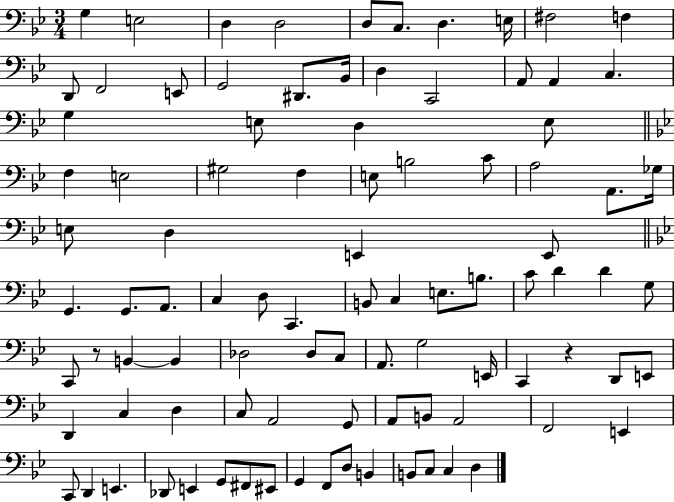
X:1
T:
M:3/4
L:1/8
K:Bb clef=bass
G,2 =E,4 | D,2 D,4 | D, C,3/2 D,3 =E,/2 | ^F,4 =F,2 |
D,, F,,4 =E,, | G,,4 ^D,,3/2 B,,/2 | D,2 C,,4 | A,, A,,2 C,3 |
G,2 =E, D,2 =E, ||
K:Bb clef=bass
F,2 =E,4 | ^G,4 F,2 | =E, =B,4 C | A,4 A,,3/2 _G,/2 |
=E, D,2 =E,,2 =E,, ||
K:Gm clef=bass
G,,3 G,,3/2 A,,3/2 | C,2 D, C,,3 | =B,, C,2 =E,3/2 =B,3/2 | C D2 D2 G, |
C,, z =B,,2- =B,,2 | _D,4 _D, C, | A,,3/2 G,4 =E,,/2 | C,,2 z2 D,, =E,, |
D,,2 C,2 D,2 | C, A,,4 G,, | A,, =B,, A,,4 | F,,4 =E,,2 |
C,, D,,2 =E,,3 | _D,, =E,,2 G,, ^F,, ^E,, | G,,2 F,, D, =B,,2 | =B,, C, C,2 D,2 |]